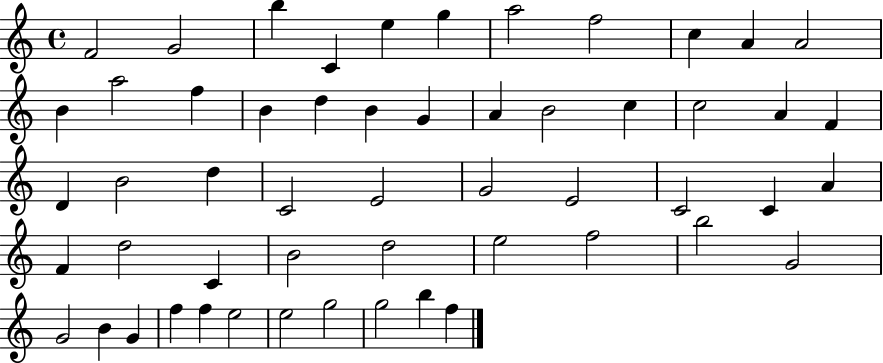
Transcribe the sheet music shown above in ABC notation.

X:1
T:
M:C
L:1/8
K:C
F4 G4 | b2 C2 e2 g2 | a4 f4 | c2 A2 A4 |
B2 a4 f2 | B2 d2 B2 G2 | A2 B4 c2 | c4 A2 F2 |
D2 B4 d2 | C4 E4 | G4 E4 | C4 C2 A2 |
F2 d4 C2 | B4 d4 | e4 f4 | b4 G4 |
G4 B2 G2 | f2 f2 e4 | e4 g4 | g4 b2 f2 |]